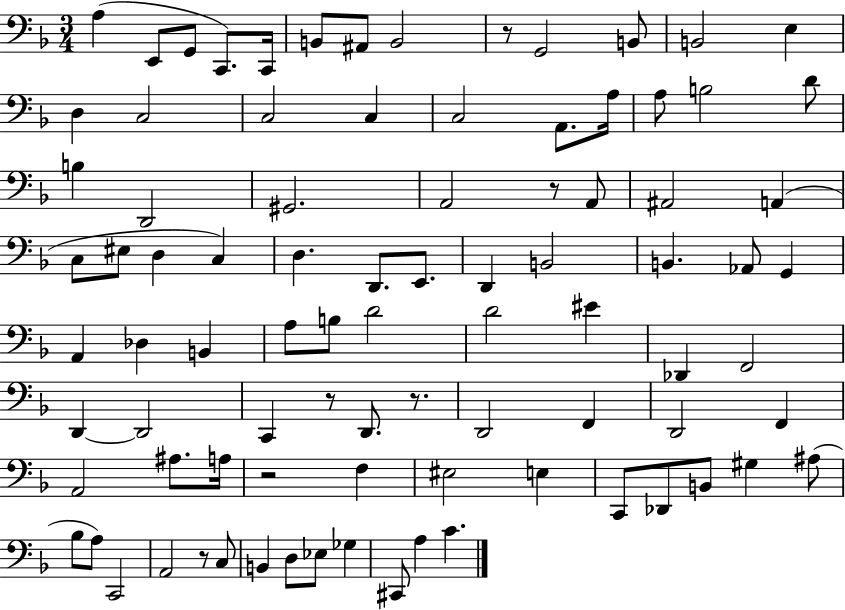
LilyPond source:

{
  \clef bass
  \numericTimeSignature
  \time 3/4
  \key f \major
  a4( e,8 g,8 c,8.) c,16 | b,8 ais,8 b,2 | r8 g,2 b,8 | b,2 e4 | \break d4 c2 | c2 c4 | c2 a,8. a16 | a8 b2 d'8 | \break b4 d,2 | gis,2. | a,2 r8 a,8 | ais,2 a,4( | \break c8 eis8 d4 c4) | d4. d,8. e,8. | d,4 b,2 | b,4. aes,8 g,4 | \break a,4 des4 b,4 | a8 b8 d'2 | d'2 eis'4 | des,4 f,2 | \break d,4~ d,2 | c,4 r8 d,8. r8. | d,2 f,4 | d,2 f,4 | \break a,2 ais8. a16 | r2 f4 | eis2 e4 | c,8 des,8 b,8 gis4 ais8( | \break bes8 a8) c,2 | a,2 r8 c8 | b,4 d8 ees8 ges4 | cis,8 a4 c'4. | \break \bar "|."
}